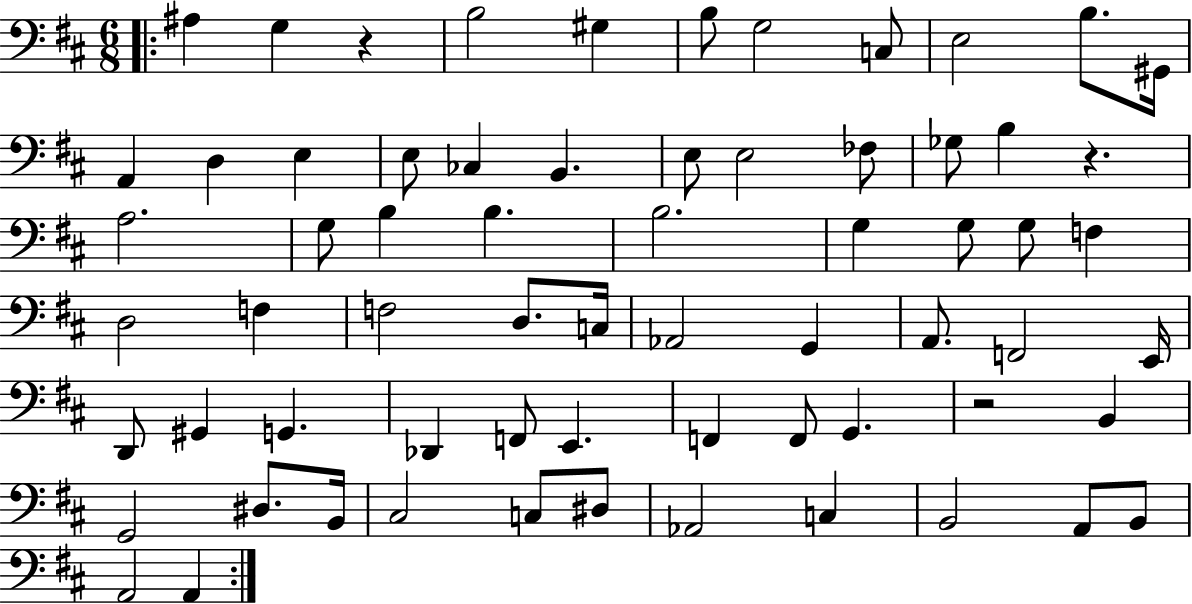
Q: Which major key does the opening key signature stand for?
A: D major